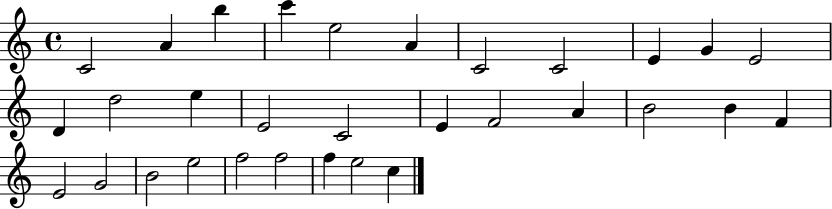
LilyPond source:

{
  \clef treble
  \time 4/4
  \defaultTimeSignature
  \key c \major
  c'2 a'4 b''4 | c'''4 e''2 a'4 | c'2 c'2 | e'4 g'4 e'2 | \break d'4 d''2 e''4 | e'2 c'2 | e'4 f'2 a'4 | b'2 b'4 f'4 | \break e'2 g'2 | b'2 e''2 | f''2 f''2 | f''4 e''2 c''4 | \break \bar "|."
}